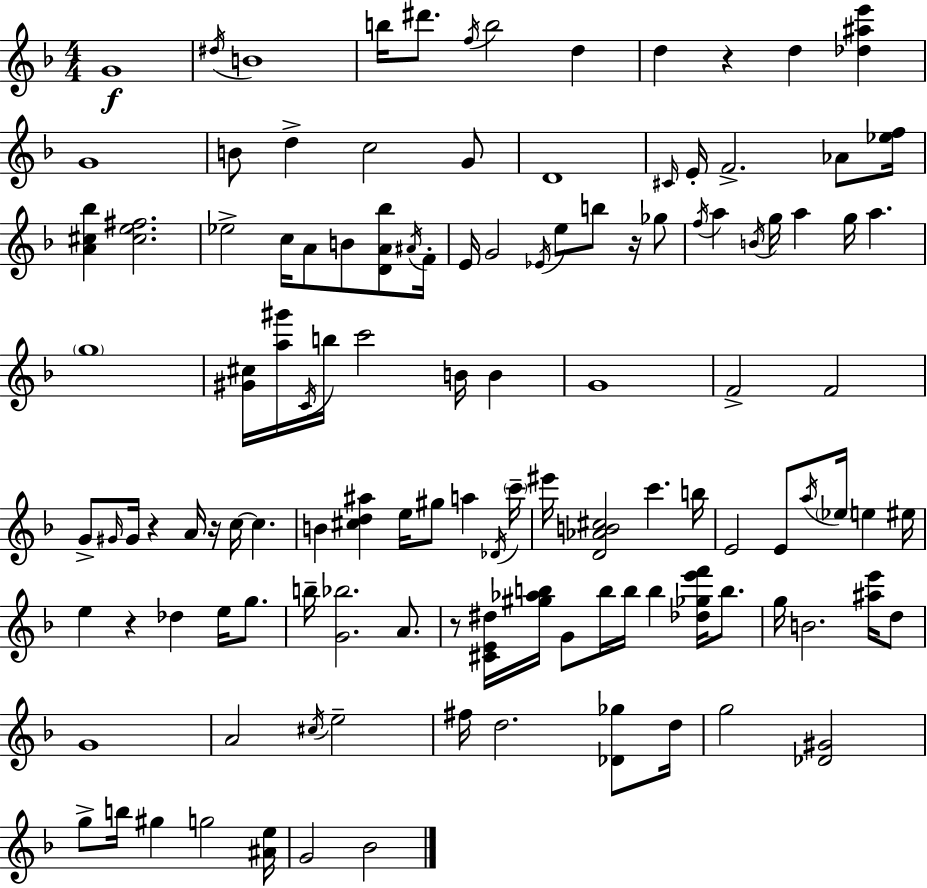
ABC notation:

X:1
T:
M:4/4
L:1/8
K:F
!f!G8 | {/^d/2} =B8 | =b/2 ^d'3/2 {/f/2} =b4 =d2 | d2 z2 d2 [_d^ae']2 |
G8 | =B !accent!d2 c4 G | D8 | {^C/2} .E/2 !accent!F6 _A [_ef]/2 |
[A^cb]2 [^ce^f]6 | !accent!_e4 c/2 A =B [DA_b] {/^A/2} .F/2 | E/2 G4 {/_E/2} =e =b z/2 _g | {/f/2} a2 {/=B/2} g/2 a2 g/2 a3 |
g8 | [^G^c]/2 [a^g']/2 {/=C/2} =b/2 =c'4 =B/2 =B2 | G8 | !accent!F4 F4 |
!accent!G {^G/2} ^G/2 z2 A/2 z/2 c/2- c3 | =B2 [^cd^a]2 e/2 ^g =a2 {/_D/2} !tenuto!=c'/2 | ^e'/2 [D_A=B^c]4 =c'3 =b/2 | E4 E {/a/2} _e/2 =e2 ^e/2 |
e2 z2 _d2 e/2 g3/2 | !tenuto!=b/2 [G_b]6 A3/2 | z [^CE^d]/2 [^g_a=b]/2 =G =b/2 =b/2 =b2 [_d_ge'f']/2 =b3/2 | g/2 =B6 [^ae']/2 d |
G8 | A4 {/^c/2} !tenuto!e4 | ^f/2 d6 [_D_g] =d/2 | g4 [_D^G]4 |
!accent!g =b/2 ^g2 =g4 [^Ae]/2 | G4 B4 |]